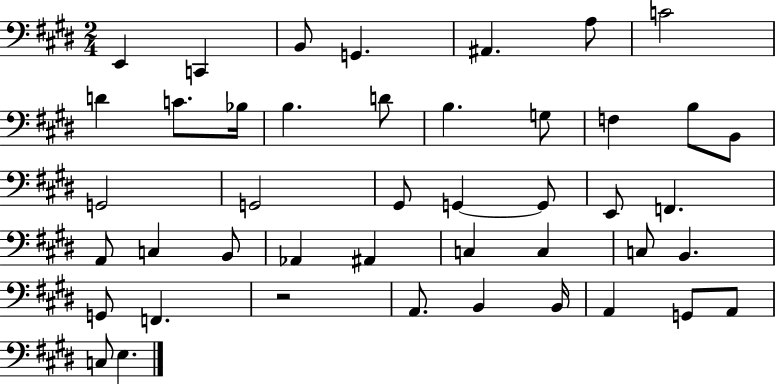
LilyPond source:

{
  \clef bass
  \numericTimeSignature
  \time 2/4
  \key e \major
  e,4 c,4 | b,8 g,4. | ais,4. a8 | c'2 | \break d'4 c'8. bes16 | b4. d'8 | b4. g8 | f4 b8 b,8 | \break g,2 | g,2 | gis,8 g,4~ g,8 | e,8 f,4. | \break a,8 c4 b,8 | aes,4 ais,4 | c4 c4 | c8 b,4. | \break g,8 f,4. | r2 | a,8. b,4 b,16 | a,4 g,8 a,8 | \break c8 e4. | \bar "|."
}